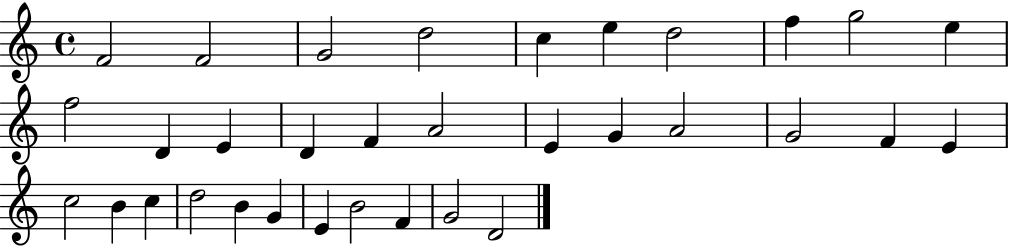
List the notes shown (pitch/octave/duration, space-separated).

F4/h F4/h G4/h D5/h C5/q E5/q D5/h F5/q G5/h E5/q F5/h D4/q E4/q D4/q F4/q A4/h E4/q G4/q A4/h G4/h F4/q E4/q C5/h B4/q C5/q D5/h B4/q G4/q E4/q B4/h F4/q G4/h D4/h